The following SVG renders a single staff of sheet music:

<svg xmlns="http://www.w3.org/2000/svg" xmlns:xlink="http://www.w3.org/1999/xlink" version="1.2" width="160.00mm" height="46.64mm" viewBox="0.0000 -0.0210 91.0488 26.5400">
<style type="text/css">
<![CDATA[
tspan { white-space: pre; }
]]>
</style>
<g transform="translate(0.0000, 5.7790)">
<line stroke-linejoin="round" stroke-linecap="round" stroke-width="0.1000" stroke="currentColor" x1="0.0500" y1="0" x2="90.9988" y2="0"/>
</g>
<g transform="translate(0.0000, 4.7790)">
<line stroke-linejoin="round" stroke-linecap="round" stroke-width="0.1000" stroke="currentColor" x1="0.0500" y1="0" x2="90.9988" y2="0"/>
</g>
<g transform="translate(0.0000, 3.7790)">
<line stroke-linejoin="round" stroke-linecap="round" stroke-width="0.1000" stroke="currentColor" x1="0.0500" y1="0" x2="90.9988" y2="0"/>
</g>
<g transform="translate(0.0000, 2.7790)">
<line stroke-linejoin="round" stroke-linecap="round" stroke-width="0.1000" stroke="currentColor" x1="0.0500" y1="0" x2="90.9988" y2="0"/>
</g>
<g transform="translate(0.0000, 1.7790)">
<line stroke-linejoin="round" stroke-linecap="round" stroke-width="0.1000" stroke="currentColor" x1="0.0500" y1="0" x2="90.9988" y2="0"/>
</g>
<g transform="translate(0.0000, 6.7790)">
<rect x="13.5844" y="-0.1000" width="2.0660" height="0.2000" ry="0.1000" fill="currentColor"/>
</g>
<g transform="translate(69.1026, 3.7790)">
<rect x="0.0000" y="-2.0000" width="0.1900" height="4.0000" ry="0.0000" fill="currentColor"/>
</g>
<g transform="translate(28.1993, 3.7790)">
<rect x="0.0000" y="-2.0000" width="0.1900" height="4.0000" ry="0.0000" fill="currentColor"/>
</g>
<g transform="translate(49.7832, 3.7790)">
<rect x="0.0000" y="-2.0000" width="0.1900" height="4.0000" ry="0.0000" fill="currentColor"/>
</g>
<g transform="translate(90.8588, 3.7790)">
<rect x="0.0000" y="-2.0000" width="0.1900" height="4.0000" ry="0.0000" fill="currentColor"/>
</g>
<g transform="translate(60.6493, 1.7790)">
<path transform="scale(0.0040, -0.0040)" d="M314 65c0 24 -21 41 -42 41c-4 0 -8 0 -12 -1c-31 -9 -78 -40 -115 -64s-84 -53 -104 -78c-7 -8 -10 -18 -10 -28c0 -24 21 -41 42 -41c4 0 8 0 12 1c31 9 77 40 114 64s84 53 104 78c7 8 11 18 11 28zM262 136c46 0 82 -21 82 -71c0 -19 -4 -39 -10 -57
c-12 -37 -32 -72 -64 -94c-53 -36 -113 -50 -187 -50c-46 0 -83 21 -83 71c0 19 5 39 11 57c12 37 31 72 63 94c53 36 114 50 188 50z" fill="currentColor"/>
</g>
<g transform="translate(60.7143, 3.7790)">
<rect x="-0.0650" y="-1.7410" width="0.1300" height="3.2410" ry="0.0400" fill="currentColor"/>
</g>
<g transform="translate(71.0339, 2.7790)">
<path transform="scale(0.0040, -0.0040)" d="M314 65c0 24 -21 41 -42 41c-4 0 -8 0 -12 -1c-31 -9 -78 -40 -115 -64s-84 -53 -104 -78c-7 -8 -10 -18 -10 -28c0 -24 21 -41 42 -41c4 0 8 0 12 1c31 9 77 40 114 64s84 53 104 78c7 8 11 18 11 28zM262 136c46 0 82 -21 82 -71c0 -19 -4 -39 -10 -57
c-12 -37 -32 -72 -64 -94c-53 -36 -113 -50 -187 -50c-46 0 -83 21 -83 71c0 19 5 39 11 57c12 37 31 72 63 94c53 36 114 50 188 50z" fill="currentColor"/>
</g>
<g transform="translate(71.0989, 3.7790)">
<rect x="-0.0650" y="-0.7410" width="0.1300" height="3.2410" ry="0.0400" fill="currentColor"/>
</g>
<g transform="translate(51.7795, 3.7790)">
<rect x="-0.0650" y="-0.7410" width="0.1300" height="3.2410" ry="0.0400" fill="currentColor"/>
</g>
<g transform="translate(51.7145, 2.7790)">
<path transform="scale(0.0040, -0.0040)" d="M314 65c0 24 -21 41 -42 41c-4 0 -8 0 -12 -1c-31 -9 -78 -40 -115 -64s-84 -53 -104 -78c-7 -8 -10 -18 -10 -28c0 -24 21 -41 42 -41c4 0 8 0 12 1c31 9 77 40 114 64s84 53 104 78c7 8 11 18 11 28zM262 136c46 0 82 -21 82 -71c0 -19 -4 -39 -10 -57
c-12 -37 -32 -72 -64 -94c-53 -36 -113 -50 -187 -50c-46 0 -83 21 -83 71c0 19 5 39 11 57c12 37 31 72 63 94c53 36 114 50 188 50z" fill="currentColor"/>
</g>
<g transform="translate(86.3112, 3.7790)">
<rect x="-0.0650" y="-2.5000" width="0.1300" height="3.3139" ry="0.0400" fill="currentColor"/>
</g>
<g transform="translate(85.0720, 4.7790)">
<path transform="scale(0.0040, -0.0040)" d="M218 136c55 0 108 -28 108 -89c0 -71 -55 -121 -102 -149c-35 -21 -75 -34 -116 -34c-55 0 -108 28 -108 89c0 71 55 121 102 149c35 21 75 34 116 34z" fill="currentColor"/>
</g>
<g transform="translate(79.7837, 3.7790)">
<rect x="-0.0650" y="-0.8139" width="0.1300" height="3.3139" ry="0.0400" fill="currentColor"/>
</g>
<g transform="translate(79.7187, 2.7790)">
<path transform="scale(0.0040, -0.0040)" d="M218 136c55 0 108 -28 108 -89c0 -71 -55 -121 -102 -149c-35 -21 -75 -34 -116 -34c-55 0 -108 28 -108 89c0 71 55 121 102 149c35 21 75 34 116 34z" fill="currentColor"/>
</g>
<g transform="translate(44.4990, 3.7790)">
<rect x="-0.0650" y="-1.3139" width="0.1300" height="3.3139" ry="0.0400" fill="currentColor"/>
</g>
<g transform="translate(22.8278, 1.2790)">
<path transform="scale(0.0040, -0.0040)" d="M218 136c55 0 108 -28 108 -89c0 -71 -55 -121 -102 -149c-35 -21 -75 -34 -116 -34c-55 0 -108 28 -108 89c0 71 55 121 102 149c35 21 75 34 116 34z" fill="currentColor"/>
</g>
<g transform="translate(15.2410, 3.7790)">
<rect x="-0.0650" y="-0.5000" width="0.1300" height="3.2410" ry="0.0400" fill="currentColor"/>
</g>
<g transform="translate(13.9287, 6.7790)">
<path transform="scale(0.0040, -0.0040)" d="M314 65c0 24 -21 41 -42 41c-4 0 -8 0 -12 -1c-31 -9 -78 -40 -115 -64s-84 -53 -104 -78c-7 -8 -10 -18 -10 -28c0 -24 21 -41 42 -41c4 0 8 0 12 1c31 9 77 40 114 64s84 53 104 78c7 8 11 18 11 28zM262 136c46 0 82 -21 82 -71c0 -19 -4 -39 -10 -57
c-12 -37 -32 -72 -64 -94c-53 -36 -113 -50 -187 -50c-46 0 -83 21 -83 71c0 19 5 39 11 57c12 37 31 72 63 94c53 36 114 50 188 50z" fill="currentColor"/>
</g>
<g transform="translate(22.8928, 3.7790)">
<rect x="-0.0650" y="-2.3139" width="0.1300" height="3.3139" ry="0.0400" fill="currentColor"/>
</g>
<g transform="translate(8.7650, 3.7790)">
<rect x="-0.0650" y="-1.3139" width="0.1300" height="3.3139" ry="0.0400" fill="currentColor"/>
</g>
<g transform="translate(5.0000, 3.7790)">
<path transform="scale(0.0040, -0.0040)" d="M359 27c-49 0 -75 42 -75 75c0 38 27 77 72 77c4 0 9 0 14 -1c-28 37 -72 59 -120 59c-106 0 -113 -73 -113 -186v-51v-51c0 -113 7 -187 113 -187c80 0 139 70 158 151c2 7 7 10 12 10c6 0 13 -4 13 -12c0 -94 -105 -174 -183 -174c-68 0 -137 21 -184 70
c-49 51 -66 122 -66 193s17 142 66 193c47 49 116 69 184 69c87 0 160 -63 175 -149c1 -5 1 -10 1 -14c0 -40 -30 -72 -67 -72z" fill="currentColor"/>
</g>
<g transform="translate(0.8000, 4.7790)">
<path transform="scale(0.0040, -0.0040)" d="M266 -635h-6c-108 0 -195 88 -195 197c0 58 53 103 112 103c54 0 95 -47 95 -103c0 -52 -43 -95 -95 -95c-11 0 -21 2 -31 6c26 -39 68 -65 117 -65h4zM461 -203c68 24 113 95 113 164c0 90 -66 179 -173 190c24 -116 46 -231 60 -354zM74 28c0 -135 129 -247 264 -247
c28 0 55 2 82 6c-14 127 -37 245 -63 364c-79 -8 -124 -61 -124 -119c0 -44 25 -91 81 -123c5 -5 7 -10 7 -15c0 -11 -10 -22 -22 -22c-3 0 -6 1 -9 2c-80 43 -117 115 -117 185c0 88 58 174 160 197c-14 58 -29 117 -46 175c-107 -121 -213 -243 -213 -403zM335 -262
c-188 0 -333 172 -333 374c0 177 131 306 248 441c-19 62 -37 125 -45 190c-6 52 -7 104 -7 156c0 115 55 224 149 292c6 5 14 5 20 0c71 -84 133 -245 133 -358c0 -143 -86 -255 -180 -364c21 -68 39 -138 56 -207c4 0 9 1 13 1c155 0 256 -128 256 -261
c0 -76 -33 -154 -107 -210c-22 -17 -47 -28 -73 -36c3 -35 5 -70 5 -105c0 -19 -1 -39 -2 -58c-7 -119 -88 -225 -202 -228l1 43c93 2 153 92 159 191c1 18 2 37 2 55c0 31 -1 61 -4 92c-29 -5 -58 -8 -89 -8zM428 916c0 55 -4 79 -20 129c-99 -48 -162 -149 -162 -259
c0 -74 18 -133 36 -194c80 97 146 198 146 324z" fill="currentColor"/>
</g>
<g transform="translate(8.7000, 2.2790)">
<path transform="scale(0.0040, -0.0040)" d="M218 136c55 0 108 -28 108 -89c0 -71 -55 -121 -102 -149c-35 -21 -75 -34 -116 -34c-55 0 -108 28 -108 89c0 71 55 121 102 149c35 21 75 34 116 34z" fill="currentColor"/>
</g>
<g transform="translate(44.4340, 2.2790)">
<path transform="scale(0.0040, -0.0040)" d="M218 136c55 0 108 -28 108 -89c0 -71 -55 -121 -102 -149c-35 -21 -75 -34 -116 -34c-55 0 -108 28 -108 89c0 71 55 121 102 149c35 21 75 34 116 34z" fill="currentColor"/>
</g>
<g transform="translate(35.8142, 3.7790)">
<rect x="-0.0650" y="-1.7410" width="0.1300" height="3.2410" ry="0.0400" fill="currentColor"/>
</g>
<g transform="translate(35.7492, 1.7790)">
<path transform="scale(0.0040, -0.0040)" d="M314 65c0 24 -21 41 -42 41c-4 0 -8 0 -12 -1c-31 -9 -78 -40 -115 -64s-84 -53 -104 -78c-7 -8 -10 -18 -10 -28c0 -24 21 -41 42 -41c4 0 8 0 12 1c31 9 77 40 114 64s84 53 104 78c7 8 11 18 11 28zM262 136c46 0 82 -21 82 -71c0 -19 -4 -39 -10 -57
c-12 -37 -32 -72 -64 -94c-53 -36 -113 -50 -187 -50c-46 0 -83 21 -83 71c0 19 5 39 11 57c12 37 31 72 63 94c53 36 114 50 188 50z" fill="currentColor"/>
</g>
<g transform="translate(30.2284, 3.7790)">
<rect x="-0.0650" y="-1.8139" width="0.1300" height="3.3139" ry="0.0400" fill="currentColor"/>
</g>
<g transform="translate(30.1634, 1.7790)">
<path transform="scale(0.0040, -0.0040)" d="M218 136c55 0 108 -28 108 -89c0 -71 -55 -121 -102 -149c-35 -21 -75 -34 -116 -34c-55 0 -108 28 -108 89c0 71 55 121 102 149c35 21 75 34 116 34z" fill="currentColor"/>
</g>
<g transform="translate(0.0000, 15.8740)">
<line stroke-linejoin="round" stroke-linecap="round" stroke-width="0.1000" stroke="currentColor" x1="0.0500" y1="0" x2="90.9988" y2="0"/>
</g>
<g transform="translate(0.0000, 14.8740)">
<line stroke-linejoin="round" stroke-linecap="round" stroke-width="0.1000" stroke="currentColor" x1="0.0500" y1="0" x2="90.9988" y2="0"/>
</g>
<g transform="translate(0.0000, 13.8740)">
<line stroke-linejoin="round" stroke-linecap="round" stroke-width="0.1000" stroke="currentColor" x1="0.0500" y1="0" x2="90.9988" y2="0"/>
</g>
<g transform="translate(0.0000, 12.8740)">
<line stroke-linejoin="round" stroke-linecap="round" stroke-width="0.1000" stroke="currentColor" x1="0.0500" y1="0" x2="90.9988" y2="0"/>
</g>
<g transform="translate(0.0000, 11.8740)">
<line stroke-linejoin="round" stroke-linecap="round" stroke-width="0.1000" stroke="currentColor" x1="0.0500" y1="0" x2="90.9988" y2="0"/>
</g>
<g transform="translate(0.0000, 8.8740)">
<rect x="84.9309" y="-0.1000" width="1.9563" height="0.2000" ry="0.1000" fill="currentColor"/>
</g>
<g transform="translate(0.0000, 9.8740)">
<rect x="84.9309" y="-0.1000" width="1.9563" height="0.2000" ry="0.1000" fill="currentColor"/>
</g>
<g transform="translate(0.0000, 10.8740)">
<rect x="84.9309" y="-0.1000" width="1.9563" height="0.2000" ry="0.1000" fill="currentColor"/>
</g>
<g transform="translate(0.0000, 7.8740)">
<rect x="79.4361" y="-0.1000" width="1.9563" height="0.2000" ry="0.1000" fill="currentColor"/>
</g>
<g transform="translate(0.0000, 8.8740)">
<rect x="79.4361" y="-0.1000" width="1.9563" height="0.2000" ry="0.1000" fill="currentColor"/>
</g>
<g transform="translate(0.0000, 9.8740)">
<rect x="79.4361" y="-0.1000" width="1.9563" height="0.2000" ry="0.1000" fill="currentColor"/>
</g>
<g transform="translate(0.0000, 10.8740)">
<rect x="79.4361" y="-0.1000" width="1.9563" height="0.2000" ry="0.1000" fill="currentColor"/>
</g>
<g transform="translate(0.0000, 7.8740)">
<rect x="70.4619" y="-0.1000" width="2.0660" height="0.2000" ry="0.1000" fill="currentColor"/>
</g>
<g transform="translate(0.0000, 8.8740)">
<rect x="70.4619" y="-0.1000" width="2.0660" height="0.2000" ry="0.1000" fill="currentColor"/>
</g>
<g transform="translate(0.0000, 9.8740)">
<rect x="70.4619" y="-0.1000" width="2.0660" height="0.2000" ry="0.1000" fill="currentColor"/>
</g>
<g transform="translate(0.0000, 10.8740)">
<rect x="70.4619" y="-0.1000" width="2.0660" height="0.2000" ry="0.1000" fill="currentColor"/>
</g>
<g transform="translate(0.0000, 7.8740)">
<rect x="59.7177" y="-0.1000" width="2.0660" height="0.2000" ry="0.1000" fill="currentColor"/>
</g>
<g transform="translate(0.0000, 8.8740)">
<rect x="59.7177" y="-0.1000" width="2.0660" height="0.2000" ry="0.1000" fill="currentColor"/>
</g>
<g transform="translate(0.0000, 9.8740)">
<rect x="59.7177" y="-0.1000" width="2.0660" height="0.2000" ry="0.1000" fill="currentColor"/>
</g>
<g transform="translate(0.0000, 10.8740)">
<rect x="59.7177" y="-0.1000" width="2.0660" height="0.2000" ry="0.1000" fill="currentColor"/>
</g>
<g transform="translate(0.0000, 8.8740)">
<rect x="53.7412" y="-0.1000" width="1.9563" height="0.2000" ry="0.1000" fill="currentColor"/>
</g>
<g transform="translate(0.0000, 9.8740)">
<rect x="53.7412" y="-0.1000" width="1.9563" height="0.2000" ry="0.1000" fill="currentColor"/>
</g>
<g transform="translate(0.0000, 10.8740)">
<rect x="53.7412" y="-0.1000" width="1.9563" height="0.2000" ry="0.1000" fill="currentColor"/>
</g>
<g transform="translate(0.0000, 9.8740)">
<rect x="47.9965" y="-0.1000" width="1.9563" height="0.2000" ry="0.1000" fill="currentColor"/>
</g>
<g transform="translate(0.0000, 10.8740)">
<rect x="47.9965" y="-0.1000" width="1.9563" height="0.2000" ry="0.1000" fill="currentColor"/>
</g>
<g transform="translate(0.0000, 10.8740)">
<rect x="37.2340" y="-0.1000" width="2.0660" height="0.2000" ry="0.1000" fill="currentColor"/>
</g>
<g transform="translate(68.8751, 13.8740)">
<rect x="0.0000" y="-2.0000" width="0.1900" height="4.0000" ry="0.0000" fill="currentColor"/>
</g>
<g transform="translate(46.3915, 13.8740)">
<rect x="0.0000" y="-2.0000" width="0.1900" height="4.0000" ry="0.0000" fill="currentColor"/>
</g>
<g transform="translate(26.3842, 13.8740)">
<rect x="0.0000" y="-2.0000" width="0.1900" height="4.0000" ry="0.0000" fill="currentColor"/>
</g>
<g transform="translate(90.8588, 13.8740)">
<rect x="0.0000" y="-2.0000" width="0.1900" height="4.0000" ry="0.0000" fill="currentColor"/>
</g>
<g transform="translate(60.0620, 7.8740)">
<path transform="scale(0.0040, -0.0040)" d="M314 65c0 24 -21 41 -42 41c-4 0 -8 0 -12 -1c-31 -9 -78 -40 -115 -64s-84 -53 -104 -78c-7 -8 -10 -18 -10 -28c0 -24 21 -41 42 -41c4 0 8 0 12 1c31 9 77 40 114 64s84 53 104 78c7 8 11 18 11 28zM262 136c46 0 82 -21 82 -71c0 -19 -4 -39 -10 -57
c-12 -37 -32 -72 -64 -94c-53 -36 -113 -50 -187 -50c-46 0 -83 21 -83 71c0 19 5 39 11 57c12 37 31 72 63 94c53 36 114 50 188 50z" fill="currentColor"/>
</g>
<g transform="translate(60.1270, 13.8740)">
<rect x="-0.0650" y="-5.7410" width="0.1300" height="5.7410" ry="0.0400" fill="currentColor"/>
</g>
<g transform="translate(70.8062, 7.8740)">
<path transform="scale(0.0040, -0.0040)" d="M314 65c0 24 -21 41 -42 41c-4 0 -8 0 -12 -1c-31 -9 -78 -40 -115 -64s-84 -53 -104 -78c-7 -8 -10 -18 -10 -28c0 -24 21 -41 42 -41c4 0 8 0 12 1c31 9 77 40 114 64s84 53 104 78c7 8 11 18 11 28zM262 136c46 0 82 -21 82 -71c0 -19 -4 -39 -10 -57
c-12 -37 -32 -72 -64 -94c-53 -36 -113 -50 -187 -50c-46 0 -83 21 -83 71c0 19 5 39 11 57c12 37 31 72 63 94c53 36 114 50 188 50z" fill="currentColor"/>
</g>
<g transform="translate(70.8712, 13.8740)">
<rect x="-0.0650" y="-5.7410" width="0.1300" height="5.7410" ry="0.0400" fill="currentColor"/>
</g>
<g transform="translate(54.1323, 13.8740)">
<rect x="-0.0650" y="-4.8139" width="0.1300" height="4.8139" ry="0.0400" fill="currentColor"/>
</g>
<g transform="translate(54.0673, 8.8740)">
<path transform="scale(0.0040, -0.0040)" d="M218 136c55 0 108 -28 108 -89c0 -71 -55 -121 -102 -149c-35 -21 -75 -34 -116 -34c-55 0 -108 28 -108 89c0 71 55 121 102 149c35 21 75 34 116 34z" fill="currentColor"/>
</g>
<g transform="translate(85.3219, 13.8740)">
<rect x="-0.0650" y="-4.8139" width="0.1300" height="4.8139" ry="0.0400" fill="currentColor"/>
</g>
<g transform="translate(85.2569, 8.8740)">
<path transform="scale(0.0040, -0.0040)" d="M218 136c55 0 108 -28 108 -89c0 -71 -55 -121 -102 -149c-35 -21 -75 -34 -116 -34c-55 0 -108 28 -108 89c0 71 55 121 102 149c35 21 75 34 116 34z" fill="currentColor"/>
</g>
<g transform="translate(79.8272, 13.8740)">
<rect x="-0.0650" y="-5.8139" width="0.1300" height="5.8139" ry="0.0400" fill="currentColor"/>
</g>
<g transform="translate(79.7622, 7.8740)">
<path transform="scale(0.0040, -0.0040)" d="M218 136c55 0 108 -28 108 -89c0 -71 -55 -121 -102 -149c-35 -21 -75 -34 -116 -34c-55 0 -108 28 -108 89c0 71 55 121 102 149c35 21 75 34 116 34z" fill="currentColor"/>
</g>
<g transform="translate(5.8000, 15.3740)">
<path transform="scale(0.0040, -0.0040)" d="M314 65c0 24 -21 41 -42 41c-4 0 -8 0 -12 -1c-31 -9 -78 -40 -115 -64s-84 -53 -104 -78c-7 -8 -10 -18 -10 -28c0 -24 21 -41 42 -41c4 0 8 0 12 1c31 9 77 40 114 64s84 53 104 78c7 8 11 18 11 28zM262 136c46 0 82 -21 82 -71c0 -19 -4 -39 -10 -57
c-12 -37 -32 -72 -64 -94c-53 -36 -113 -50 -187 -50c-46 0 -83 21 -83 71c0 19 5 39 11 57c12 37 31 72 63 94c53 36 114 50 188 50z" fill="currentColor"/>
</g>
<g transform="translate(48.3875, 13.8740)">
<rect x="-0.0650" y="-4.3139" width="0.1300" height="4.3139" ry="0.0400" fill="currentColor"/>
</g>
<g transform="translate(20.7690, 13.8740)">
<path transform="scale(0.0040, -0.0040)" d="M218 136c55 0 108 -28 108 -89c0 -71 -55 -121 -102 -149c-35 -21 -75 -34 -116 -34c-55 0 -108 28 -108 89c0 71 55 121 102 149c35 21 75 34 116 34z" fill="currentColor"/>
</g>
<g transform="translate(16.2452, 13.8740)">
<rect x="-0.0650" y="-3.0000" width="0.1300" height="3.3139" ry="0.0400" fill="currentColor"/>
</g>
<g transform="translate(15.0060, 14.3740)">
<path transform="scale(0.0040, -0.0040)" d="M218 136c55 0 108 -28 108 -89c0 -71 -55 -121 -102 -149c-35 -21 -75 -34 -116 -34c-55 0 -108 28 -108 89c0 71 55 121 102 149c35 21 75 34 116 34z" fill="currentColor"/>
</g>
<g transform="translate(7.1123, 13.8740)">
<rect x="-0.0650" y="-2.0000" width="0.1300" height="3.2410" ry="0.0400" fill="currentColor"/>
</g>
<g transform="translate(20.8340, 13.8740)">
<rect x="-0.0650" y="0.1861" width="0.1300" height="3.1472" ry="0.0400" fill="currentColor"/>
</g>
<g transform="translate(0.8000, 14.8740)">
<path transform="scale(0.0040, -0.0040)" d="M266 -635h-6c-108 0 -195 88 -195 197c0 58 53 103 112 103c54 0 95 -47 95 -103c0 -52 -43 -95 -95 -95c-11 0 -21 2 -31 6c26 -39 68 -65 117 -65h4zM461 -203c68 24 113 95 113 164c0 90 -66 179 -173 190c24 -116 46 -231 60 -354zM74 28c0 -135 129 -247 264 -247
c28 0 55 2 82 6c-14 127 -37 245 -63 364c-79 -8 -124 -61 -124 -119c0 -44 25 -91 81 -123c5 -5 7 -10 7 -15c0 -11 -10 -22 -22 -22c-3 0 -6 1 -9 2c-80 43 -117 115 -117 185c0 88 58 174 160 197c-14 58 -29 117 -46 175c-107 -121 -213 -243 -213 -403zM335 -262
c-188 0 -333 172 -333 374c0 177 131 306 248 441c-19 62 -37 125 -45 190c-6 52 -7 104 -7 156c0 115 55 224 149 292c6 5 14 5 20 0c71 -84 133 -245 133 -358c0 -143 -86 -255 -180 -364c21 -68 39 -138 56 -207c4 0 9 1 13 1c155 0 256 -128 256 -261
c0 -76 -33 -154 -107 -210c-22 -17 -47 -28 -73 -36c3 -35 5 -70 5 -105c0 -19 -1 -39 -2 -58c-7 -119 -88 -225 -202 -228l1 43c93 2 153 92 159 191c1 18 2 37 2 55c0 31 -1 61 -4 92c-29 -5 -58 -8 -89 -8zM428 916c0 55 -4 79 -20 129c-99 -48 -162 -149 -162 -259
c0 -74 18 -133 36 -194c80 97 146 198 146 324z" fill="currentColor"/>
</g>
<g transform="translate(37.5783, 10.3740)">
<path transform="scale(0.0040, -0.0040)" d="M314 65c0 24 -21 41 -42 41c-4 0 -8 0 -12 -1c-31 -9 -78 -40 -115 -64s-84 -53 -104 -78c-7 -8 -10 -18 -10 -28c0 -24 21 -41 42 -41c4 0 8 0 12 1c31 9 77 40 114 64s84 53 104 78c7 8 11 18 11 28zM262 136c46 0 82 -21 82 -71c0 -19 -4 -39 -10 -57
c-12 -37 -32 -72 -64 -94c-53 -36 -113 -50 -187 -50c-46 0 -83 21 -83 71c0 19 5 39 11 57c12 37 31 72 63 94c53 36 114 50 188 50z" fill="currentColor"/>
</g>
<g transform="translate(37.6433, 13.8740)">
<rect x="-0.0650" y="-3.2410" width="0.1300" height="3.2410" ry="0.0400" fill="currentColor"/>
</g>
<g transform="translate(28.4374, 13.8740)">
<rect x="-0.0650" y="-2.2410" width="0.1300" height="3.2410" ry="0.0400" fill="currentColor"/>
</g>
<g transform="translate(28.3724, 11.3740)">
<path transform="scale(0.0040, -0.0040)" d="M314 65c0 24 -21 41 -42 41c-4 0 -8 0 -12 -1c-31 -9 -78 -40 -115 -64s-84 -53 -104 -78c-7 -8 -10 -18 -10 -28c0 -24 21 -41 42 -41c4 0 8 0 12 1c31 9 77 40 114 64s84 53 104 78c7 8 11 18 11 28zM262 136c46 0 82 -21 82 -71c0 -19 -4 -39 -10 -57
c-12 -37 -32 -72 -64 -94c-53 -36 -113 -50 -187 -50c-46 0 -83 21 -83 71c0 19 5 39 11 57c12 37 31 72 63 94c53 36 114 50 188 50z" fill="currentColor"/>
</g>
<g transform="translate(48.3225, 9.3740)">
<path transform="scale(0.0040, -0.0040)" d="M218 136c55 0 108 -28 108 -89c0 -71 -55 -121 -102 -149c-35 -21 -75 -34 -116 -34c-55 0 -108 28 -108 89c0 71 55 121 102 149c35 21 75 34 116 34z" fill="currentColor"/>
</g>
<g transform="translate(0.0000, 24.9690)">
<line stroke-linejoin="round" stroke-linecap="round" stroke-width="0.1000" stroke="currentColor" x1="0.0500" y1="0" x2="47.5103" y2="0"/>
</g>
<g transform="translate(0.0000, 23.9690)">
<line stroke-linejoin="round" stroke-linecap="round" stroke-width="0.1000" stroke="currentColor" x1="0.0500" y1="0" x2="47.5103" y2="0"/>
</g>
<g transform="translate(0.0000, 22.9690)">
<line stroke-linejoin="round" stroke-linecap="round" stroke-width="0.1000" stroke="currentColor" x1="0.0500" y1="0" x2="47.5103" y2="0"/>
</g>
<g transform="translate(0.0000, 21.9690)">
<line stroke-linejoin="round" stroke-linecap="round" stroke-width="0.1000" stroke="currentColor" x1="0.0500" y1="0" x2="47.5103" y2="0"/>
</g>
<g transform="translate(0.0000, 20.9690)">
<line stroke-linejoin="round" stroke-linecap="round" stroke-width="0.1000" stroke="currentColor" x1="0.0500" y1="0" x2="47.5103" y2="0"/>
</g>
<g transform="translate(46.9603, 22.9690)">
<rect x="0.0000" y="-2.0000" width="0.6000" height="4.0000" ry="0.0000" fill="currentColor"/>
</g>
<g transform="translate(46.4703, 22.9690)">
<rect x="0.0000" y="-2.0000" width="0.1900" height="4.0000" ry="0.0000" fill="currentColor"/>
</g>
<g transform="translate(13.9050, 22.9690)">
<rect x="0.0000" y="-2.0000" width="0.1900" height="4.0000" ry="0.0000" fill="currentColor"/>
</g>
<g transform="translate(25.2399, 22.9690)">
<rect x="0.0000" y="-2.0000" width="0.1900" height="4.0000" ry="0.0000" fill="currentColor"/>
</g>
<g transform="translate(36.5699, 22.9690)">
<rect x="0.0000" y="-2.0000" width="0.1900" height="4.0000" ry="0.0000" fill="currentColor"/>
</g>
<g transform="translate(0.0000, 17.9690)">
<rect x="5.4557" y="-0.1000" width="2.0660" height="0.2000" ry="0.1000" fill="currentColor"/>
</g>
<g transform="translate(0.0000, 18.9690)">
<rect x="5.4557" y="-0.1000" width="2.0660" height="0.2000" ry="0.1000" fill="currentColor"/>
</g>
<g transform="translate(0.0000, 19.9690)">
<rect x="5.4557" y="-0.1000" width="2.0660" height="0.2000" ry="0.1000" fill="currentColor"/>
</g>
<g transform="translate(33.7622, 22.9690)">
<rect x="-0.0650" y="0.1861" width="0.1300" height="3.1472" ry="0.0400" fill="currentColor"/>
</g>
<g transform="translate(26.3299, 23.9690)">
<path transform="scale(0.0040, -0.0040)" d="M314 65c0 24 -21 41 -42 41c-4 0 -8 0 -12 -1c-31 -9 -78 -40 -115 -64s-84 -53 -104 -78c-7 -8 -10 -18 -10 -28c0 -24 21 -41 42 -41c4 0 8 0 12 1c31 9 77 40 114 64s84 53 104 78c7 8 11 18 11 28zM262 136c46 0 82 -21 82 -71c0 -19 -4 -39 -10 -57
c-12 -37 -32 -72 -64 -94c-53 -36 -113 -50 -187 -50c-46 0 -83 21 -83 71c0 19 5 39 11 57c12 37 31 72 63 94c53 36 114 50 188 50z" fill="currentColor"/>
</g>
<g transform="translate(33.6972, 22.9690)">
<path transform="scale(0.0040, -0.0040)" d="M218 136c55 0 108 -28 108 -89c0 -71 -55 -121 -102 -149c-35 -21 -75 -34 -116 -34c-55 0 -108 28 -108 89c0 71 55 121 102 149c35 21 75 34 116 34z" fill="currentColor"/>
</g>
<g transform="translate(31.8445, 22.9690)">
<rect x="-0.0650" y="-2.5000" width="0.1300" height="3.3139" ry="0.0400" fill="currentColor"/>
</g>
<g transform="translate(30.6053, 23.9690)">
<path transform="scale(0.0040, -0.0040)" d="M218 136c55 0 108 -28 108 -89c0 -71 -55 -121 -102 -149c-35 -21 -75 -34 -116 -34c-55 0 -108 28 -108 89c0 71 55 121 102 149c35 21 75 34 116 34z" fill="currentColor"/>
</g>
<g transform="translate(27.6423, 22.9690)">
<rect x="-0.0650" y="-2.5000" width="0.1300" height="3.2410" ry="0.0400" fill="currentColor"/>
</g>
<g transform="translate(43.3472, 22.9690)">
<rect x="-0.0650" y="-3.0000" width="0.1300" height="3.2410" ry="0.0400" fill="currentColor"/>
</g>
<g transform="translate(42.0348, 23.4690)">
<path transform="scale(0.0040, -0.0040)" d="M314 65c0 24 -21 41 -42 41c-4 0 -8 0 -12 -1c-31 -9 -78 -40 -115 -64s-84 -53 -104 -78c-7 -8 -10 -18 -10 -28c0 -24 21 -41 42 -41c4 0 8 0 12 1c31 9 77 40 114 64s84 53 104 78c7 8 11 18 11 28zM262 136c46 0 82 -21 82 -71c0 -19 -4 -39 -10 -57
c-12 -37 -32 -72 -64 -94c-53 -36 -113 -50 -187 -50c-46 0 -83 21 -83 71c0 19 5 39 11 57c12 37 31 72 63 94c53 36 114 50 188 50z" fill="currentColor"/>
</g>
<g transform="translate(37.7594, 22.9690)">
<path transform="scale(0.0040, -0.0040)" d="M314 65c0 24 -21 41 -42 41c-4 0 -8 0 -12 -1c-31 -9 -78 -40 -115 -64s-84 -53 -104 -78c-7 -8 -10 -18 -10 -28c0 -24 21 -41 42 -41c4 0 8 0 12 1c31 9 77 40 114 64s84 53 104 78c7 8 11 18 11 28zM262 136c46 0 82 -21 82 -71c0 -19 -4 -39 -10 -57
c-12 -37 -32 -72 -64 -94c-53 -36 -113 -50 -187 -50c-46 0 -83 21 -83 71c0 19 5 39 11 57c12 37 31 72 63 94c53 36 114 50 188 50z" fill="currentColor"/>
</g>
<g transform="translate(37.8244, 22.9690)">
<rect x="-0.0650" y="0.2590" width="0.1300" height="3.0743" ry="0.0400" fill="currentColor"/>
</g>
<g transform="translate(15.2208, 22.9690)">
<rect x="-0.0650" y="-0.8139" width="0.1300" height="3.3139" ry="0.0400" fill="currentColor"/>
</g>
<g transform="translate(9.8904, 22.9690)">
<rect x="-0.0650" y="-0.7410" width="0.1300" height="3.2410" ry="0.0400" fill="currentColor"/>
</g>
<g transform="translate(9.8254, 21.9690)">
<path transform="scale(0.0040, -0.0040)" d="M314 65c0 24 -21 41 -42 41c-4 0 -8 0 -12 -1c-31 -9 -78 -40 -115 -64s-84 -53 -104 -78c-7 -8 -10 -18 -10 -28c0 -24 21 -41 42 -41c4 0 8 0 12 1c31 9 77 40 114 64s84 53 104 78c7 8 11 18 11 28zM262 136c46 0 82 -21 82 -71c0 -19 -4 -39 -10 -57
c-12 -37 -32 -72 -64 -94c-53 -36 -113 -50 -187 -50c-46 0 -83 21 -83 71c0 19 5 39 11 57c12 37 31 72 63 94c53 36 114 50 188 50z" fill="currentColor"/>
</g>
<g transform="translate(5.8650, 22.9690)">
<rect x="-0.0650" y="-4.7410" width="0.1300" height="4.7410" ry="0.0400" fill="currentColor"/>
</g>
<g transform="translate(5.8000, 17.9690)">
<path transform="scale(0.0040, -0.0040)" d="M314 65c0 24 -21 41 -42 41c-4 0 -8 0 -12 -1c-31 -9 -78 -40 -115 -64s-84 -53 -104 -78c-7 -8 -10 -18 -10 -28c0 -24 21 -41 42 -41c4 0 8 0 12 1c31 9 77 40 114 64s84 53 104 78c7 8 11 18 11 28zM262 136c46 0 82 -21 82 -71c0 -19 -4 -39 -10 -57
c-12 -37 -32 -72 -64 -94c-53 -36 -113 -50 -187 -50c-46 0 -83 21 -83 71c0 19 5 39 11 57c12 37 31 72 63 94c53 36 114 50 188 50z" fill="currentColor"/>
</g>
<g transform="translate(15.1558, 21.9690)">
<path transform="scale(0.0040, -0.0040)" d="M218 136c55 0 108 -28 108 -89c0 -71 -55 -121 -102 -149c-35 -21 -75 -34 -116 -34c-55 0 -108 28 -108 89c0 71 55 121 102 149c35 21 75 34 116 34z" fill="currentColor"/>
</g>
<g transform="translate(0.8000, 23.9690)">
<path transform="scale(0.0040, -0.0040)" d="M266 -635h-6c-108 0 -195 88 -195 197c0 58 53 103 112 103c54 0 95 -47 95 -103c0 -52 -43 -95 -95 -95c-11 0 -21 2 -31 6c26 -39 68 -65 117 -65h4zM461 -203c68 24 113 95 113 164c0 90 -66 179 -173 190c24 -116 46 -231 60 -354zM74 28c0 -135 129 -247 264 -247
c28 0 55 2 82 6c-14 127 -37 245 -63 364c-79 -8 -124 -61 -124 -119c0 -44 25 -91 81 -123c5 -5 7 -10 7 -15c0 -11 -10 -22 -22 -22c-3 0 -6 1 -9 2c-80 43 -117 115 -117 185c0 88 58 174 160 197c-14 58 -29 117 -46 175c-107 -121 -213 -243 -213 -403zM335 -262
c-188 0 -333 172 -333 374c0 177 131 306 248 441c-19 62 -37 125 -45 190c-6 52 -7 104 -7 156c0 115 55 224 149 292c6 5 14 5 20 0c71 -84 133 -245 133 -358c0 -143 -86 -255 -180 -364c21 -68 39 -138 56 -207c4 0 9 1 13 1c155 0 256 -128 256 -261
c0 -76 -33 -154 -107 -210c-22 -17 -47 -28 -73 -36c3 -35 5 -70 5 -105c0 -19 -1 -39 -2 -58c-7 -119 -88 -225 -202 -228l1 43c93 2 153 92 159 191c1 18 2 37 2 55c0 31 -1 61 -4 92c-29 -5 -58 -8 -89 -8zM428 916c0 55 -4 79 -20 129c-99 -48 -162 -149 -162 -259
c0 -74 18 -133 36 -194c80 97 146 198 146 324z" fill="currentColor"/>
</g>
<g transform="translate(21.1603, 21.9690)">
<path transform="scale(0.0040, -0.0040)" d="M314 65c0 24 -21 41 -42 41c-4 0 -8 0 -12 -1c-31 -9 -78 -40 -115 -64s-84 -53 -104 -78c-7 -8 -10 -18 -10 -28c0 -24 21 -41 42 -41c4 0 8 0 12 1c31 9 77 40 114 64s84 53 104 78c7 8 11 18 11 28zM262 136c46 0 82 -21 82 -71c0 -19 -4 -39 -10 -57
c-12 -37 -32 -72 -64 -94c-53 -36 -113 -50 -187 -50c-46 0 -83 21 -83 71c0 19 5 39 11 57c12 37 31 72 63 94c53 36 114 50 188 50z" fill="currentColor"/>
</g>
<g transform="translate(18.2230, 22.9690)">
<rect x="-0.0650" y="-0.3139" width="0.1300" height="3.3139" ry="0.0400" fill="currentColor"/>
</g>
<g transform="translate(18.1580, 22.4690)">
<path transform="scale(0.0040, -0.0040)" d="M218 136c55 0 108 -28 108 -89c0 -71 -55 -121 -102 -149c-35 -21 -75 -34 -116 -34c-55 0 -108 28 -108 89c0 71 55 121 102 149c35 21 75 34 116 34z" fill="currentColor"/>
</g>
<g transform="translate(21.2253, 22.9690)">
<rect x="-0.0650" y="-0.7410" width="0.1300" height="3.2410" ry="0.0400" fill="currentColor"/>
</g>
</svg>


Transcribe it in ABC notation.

X:1
T:
M:C
L:1/8
K:C
e2 C4 g2 | f2 f4 e2 | d4 f4 | d4 d2 G2 |
F4 A2 B2 | g4 b4 | d'2 e'2 g'4 | g'4 g'2 e'2 |
e'4 d4 | d2 c2 d4 | G4 G2 B2 | B4 A4 |]